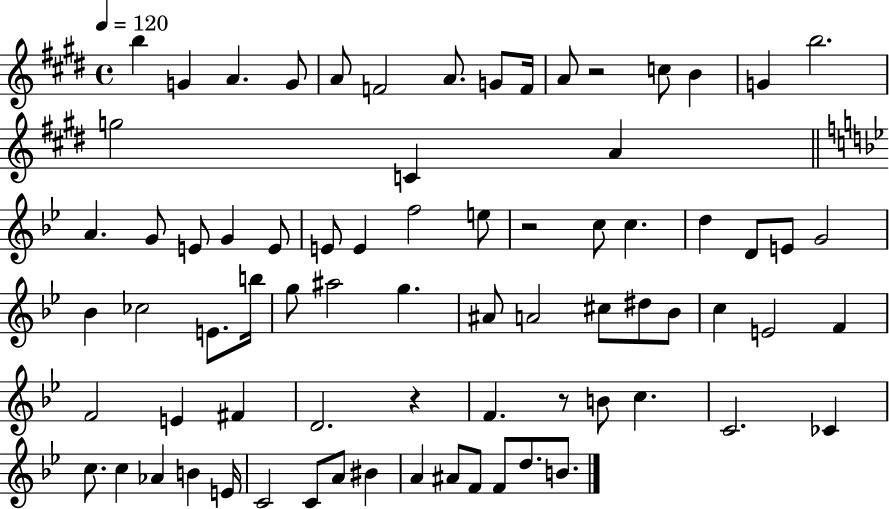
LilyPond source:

{
  \clef treble
  \time 4/4
  \defaultTimeSignature
  \key e \major
  \tempo 4 = 120
  b''4 g'4 a'4. g'8 | a'8 f'2 a'8. g'8 f'16 | a'8 r2 c''8 b'4 | g'4 b''2. | \break g''2 c'4 a'4 | \bar "||" \break \key bes \major a'4. g'8 e'8 g'4 e'8 | e'8 e'4 f''2 e''8 | r2 c''8 c''4. | d''4 d'8 e'8 g'2 | \break bes'4 ces''2 e'8. b''16 | g''8 ais''2 g''4. | ais'8 a'2 cis''8 dis''8 bes'8 | c''4 e'2 f'4 | \break f'2 e'4 fis'4 | d'2. r4 | f'4. r8 b'8 c''4. | c'2. ces'4 | \break c''8. c''4 aes'4 b'4 e'16 | c'2 c'8 a'8 bis'4 | a'4 ais'8 f'8 f'8 d''8. b'8. | \bar "|."
}